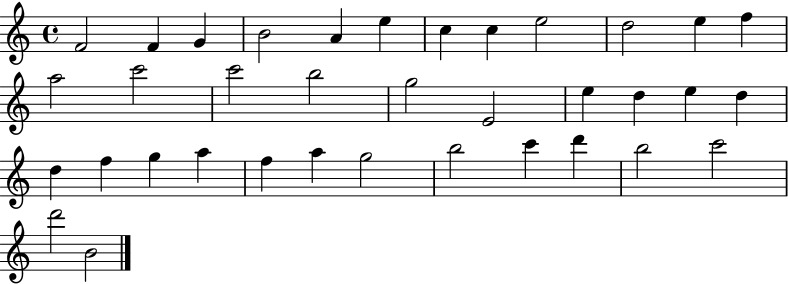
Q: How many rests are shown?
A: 0